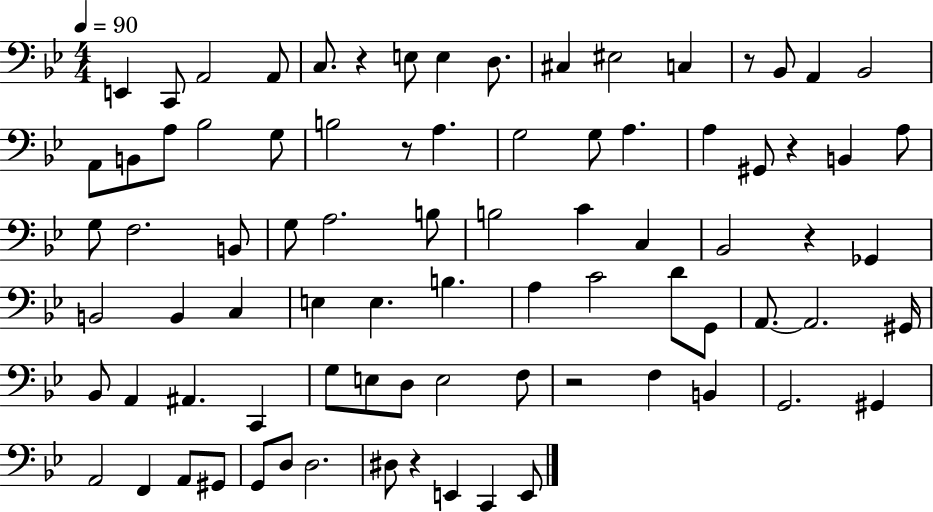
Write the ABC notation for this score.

X:1
T:
M:4/4
L:1/8
Q:1/4=90
K:Bb clef=bass
=E,,2 C,, A,,4 A,, | C,3/2 z2 =E, =E,2 D,3/2 | ^C,2 ^E,4 =C,2 | z B,, A,,2 B,,4 |
A,, =B,, A, _B,4 G, | =B,4 z A,3 | G,4 G, A,3 | A,2 ^G,, z2 =B,,2 A, |
G, F,6 =B,, | G, A,6 =B, | =B,4 C2 C,2 | B,,4 z2 _G,,2 |
=B,,4 =B,,2 C,2 | =E,2 =E,3 =B,3 | A,2 C4 D G,, | A,,3/2- A,,6 ^G,,/2 |
B,, A,,2 ^A,,3 C,,2 | G, =E, D, =E,4 F, | z4 F,2 =B,,2 | G,,6 ^G,,2 |
A,,4 F,,2 A,, ^G,, | G,, D, D,6 | ^D, z2 =E,,2 C,,2 =E,, |]